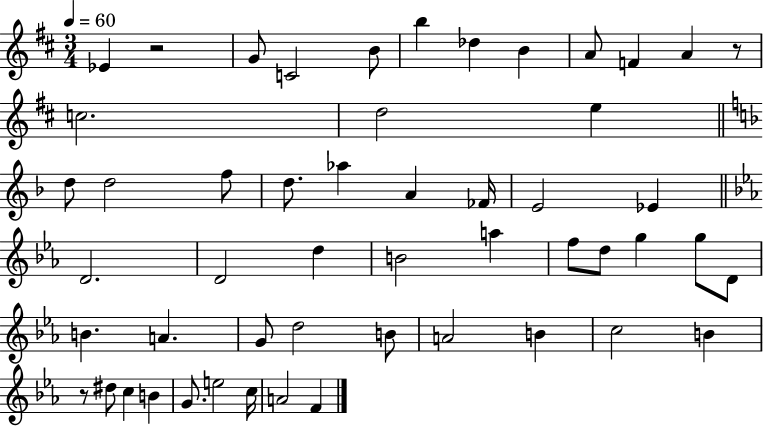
Eb4/q R/h G4/e C4/h B4/e B5/q Db5/q B4/q A4/e F4/q A4/q R/e C5/h. D5/h E5/q D5/e D5/h F5/e D5/e. Ab5/q A4/q Fb4/s E4/h Eb4/q D4/h. D4/h D5/q B4/h A5/q F5/e D5/e G5/q G5/e D4/e B4/q. A4/q. G4/e D5/h B4/e A4/h B4/q C5/h B4/q R/e D#5/e C5/q B4/q G4/e. E5/h C5/s A4/h F4/q